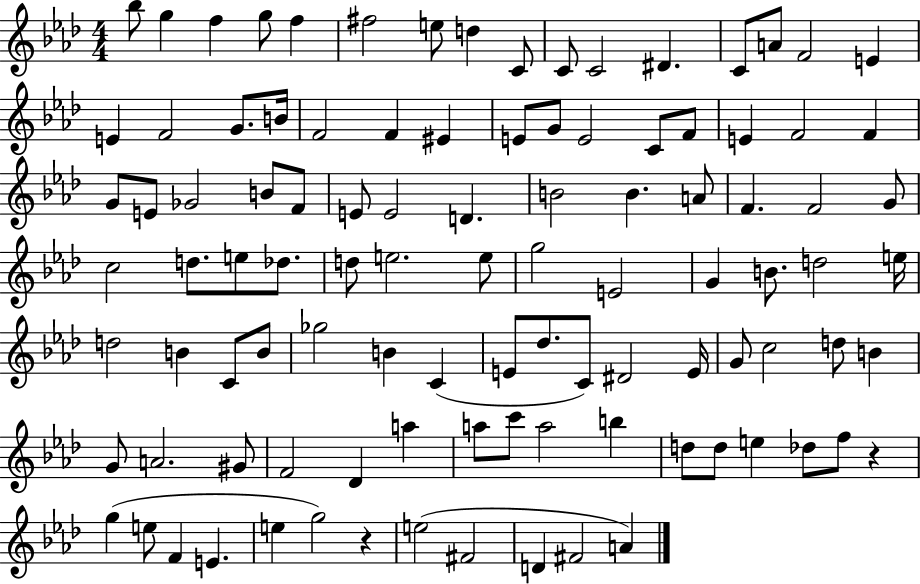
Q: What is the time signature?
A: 4/4